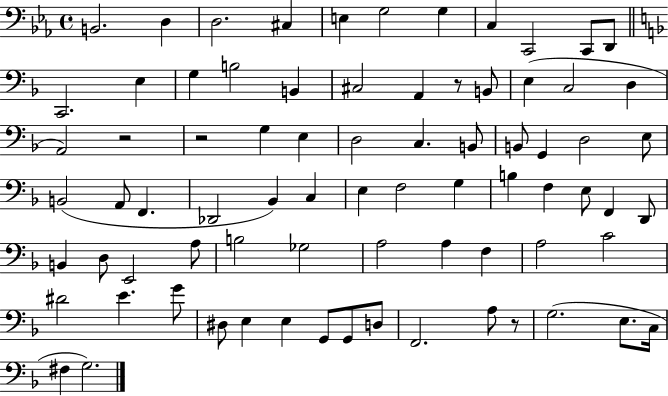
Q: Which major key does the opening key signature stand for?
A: Eb major